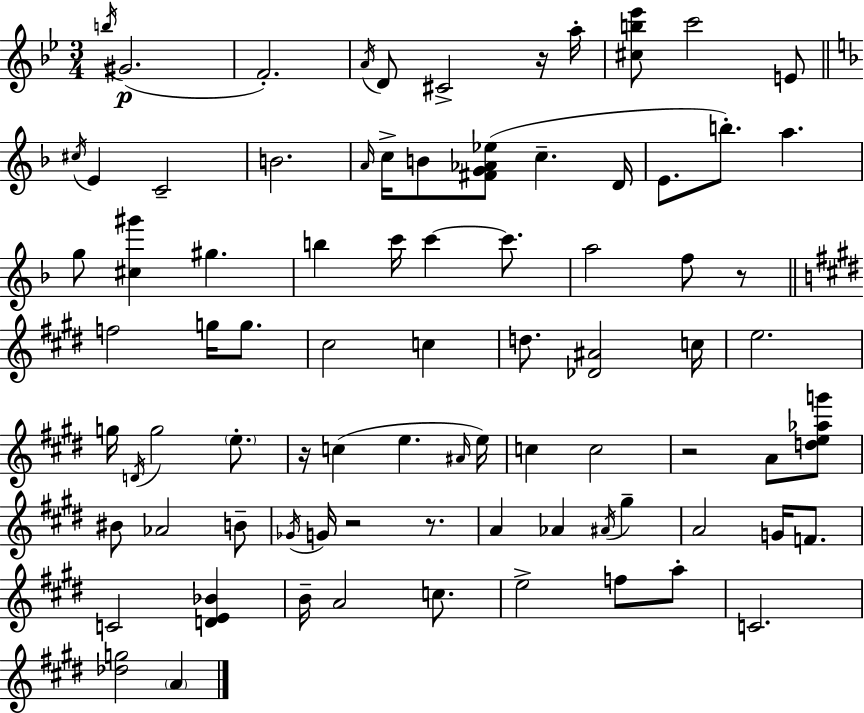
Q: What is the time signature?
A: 3/4